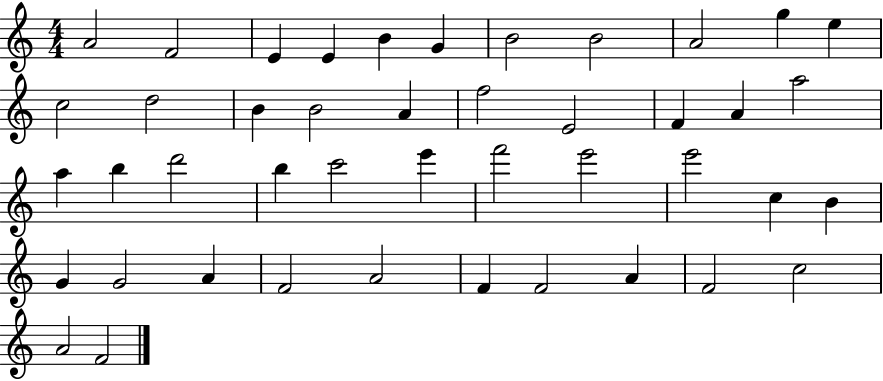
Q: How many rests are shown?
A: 0